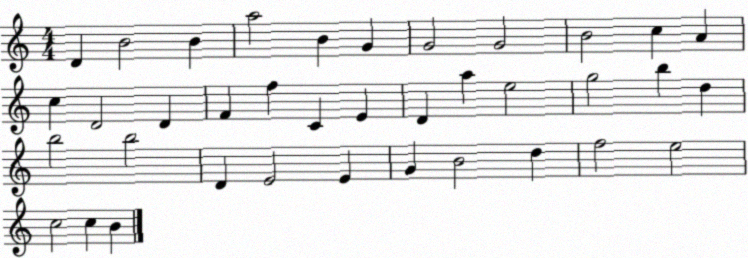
X:1
T:
M:4/4
L:1/8
K:C
D2 B4 B2 | a4 B2 G2 | G4 G4 | B4 c2 A2 |
c2 D4 D2 | F2 f2 C2 E2 | D2 a2 e4 | g4 b2 d2 |
b4 b4 | D2 E4 E2 | G2 B4 d2 | f4 e4 |
c4 c2 B2 |]